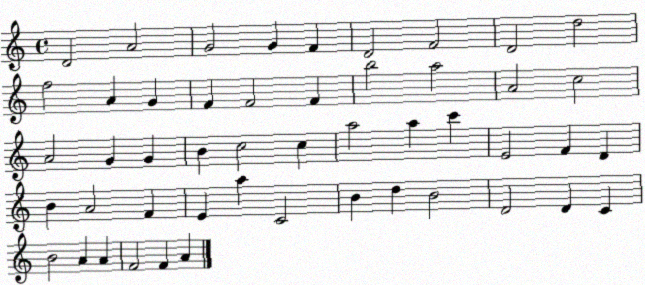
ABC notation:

X:1
T:
M:C
L:1/8
K:C
D4 A4 | G4 G2 F2 | D4 F4 | D4 d4 |
f4 A2 G2 | F2 F4 F2 | b4 a4 | A4 c4 |
A4 G2 G2 | B2 c4 c2 | a4 a2 c'2 | E4 F2 D2 |
B2 A4 F2 | E2 a2 C4 | B2 d2 B4 | D4 D2 C2 |
B4 A2 A2 | F4 F2 A2 |]